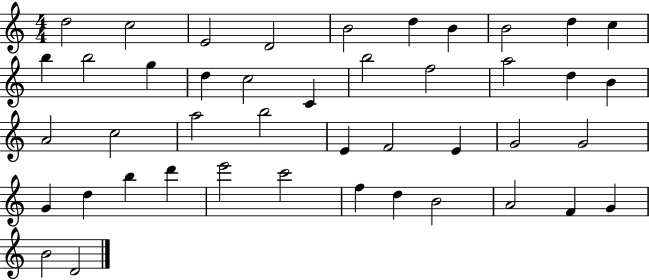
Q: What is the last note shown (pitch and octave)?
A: D4